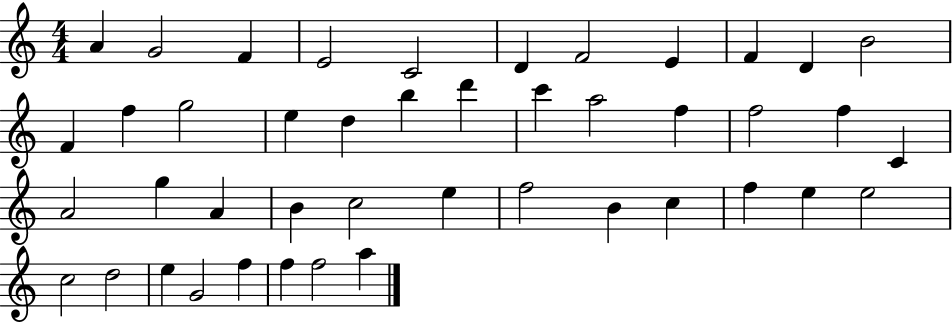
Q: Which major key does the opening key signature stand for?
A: C major